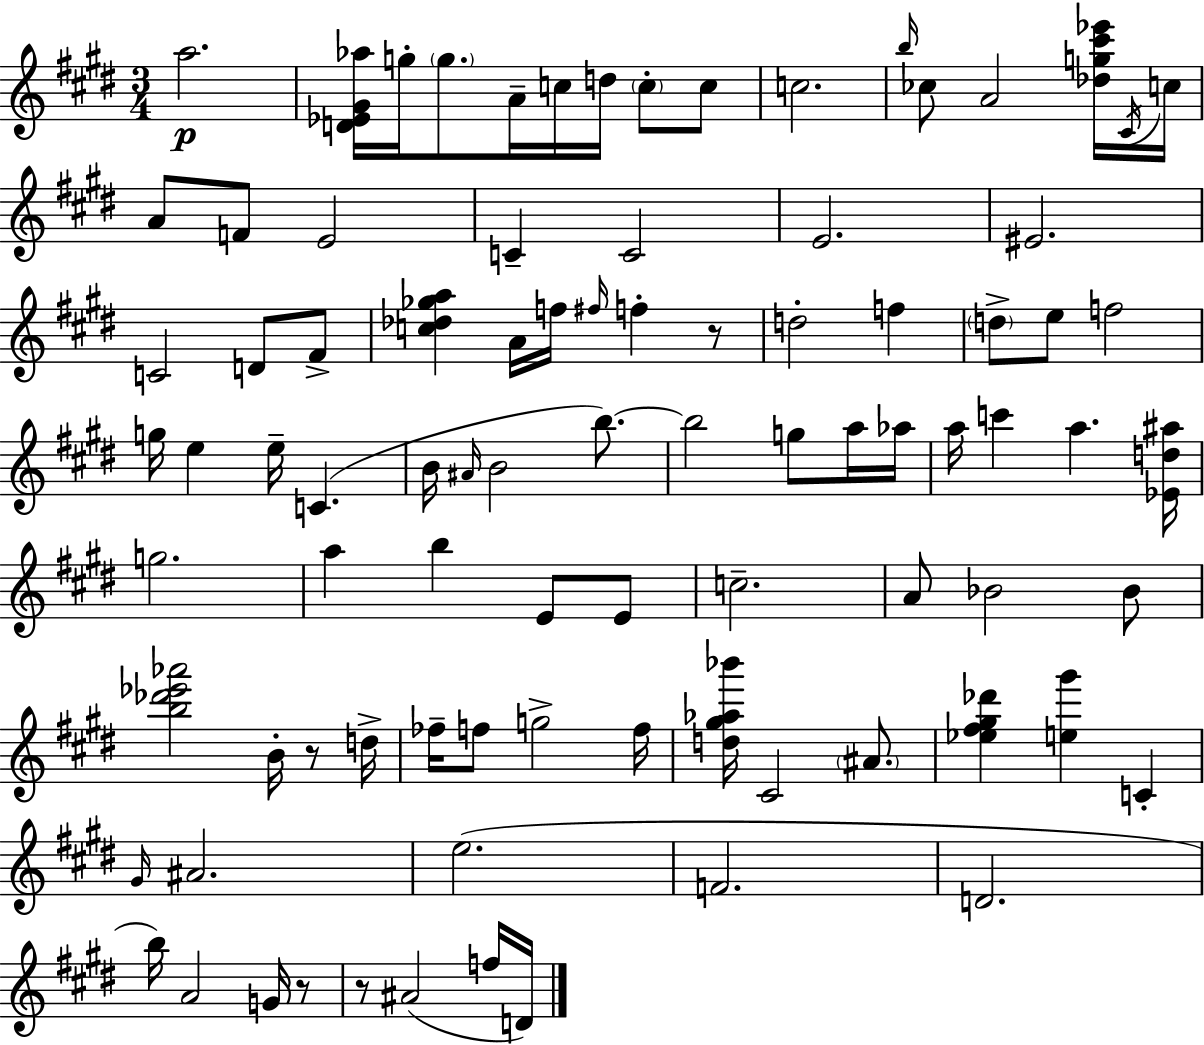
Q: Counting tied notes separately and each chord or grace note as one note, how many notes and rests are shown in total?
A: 89